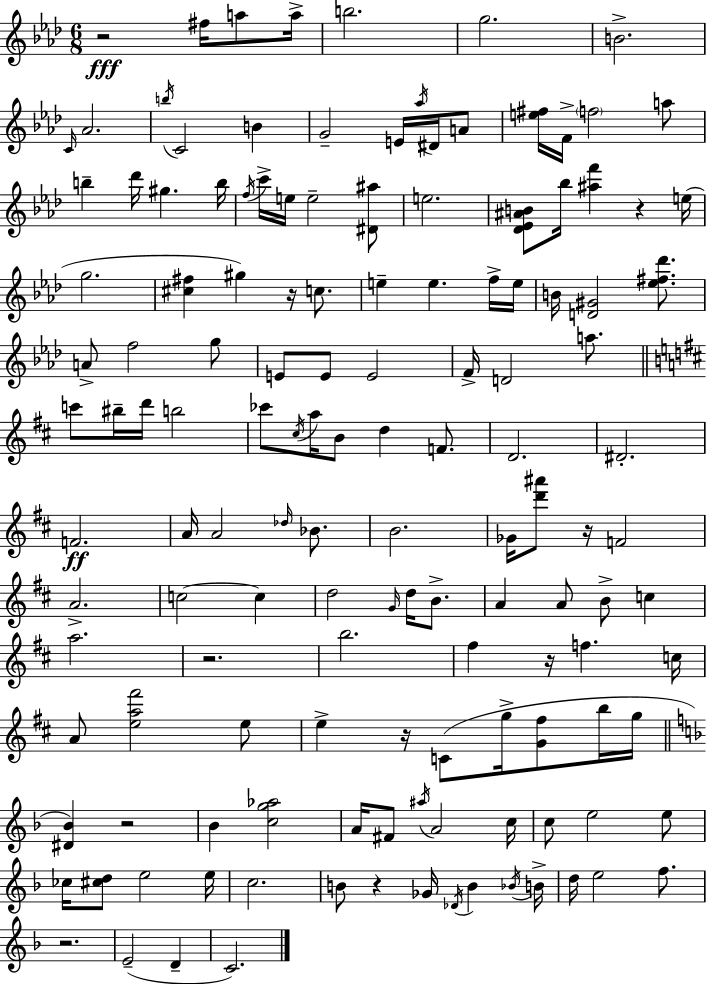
X:1
T:
M:6/8
L:1/8
K:Fm
!fff!z4 ^f/2 =a !accent!=a/2 | =b6 | g6 | !accent!=B6 |
{C/2} A6 | {/=b/2} C4 =B2 | !tenuto!G4 =E/2 {/a/2} ^D/2 =A | [=e^f]/2 !accent!=F/2 =f4 =a |
!tenuto!=b2 d'/2 ^g3 =b/2 | {/f/2} !accent!c'/2 =e/2 !tenuto!=e4 [^D^a] | =e6 | [DE^A=B] _b/2 [^af']2 z2 (=e/2 |
g6 | [^c^f]2 ^g2) z/2 =c3/2 | !tenuto!=e2 =e3 !accent!f/2 =e/2 | =B/2 [=D^G]4 [e^f_d']3/2 |
!accent!=A f4 g | =E =E =E4 | !accent!F/2 =D4 =a3/2 ||
K:D
=c' !tenuto!^b/2 d'/2 =b4 | _c' {/^c/2} a/2 B d2 =F3/2 | D6 | .^D6 |
!ff!=F6 | A/2 A4 {_d/2} _B3/2 | B6 | _G/2 [d'^a'] z/2 =F4 |
!accent!A6 | =c4- =c2 | d4 {G/2} d/2 !accent!B3/2 | A2 A !accent!B =c2 |
a6 | z6 | b6 | f2 z/2 =f3 =c/2 |
A [eaf']4 e | !accent!e2 z/2 (=C !accent!g/2 [Gf] b/2 g/2 ||
K:F
[^DB]2) z4 | B2 [cg_a]4 | A/2 ^F {/^a/2} =A4 c/2 | c e4 e |
_c/2 [^cd] e4 e/2 | c6 | =B z2 _G/2 {/_D/2} =B2 {/_B/2} !accent!=B/2 | d/2 e4 f3/2 |
z6 | (!tenuto!E4 !tenuto!D2 | C6) |]